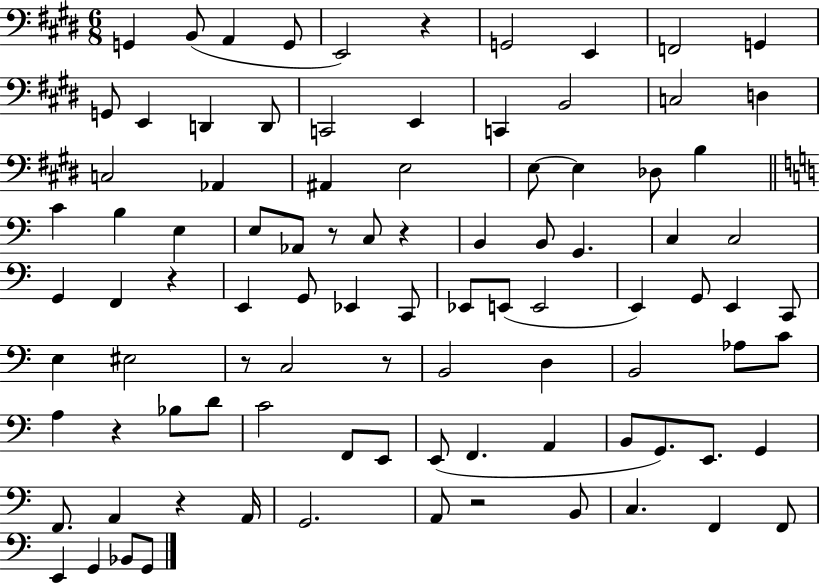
G2/q B2/e A2/q G2/e E2/h R/q G2/h E2/q F2/h G2/q G2/e E2/q D2/q D2/e C2/h E2/q C2/q B2/h C3/h D3/q C3/h Ab2/q A#2/q E3/h E3/e E3/q Db3/e B3/q C4/q B3/q E3/q E3/e Ab2/e R/e C3/e R/q B2/q B2/e G2/q. C3/q C3/h G2/q F2/q R/q E2/q G2/e Eb2/q C2/e Eb2/e E2/e E2/h E2/q G2/e E2/q C2/e E3/q E#3/h R/e C3/h R/e B2/h D3/q B2/h Ab3/e C4/e A3/q R/q Bb3/e D4/e C4/h F2/e E2/e E2/e F2/q. A2/q B2/e G2/e. E2/e. G2/q F2/e. A2/q R/q A2/s G2/h. A2/e R/h B2/e C3/q. F2/q F2/e E2/q G2/q Bb2/e G2/e